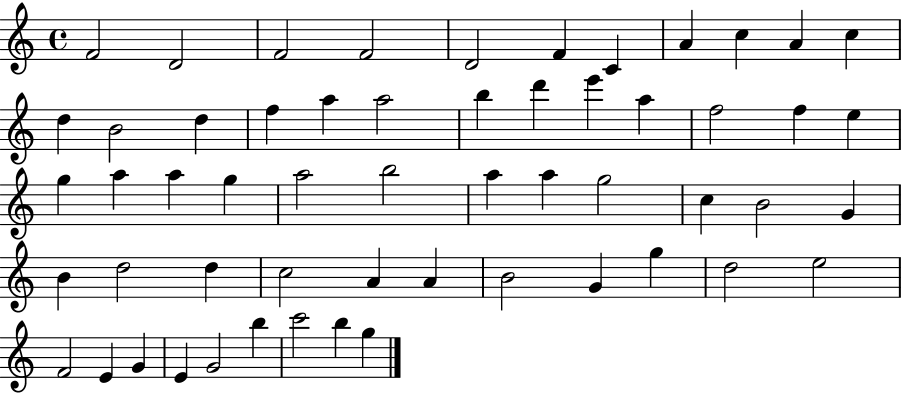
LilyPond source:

{
  \clef treble
  \time 4/4
  \defaultTimeSignature
  \key c \major
  f'2 d'2 | f'2 f'2 | d'2 f'4 c'4 | a'4 c''4 a'4 c''4 | \break d''4 b'2 d''4 | f''4 a''4 a''2 | b''4 d'''4 e'''4 a''4 | f''2 f''4 e''4 | \break g''4 a''4 a''4 g''4 | a''2 b''2 | a''4 a''4 g''2 | c''4 b'2 g'4 | \break b'4 d''2 d''4 | c''2 a'4 a'4 | b'2 g'4 g''4 | d''2 e''2 | \break f'2 e'4 g'4 | e'4 g'2 b''4 | c'''2 b''4 g''4 | \bar "|."
}